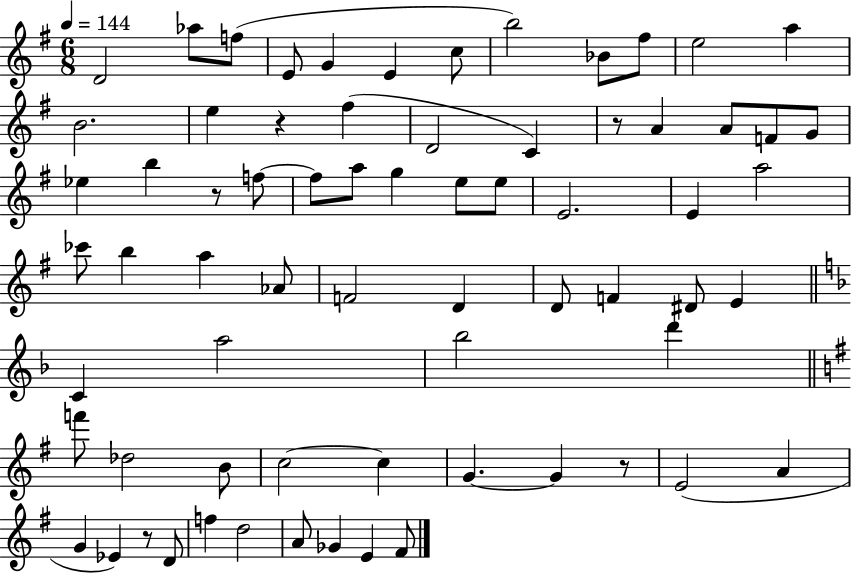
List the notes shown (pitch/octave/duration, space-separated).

D4/h Ab5/e F5/e E4/e G4/q E4/q C5/e B5/h Bb4/e F#5/e E5/h A5/q B4/h. E5/q R/q F#5/q D4/h C4/q R/e A4/q A4/e F4/e G4/e Eb5/q B5/q R/e F5/e F5/e A5/e G5/q E5/e E5/e E4/h. E4/q A5/h Cb6/e B5/q A5/q Ab4/e F4/h D4/q D4/e F4/q D#4/e E4/q C4/q A5/h Bb5/h D6/q F6/e Db5/h B4/e C5/h C5/q G4/q. G4/q R/e E4/h A4/q G4/q Eb4/q R/e D4/e F5/q D5/h A4/e Gb4/q E4/q F#4/e